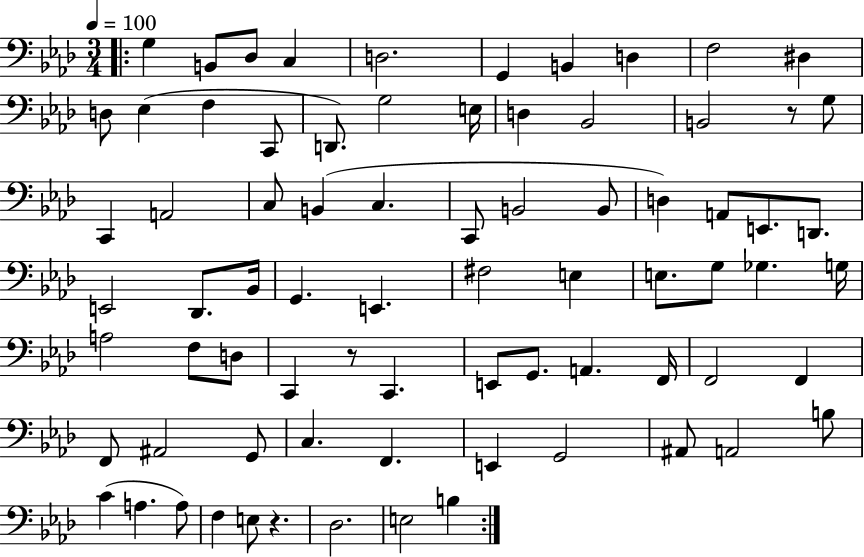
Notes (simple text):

G3/q B2/e Db3/e C3/q D3/h. G2/q B2/q D3/q F3/h D#3/q D3/e Eb3/q F3/q C2/e D2/e. G3/h E3/s D3/q Bb2/h B2/h R/e G3/e C2/q A2/h C3/e B2/q C3/q. C2/e B2/h B2/e D3/q A2/e E2/e. D2/e. E2/h Db2/e. Bb2/s G2/q. E2/q. F#3/h E3/q E3/e. G3/e Gb3/q. G3/s A3/h F3/e D3/e C2/q R/e C2/q. E2/e G2/e. A2/q. F2/s F2/h F2/q F2/e A#2/h G2/e C3/q. F2/q. E2/q G2/h A#2/e A2/h B3/e C4/q A3/q. A3/e F3/q E3/e R/q. Db3/h. E3/h B3/q